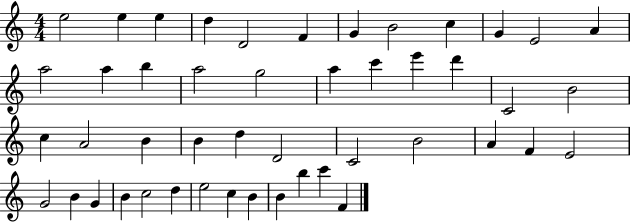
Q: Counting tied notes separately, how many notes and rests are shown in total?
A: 47